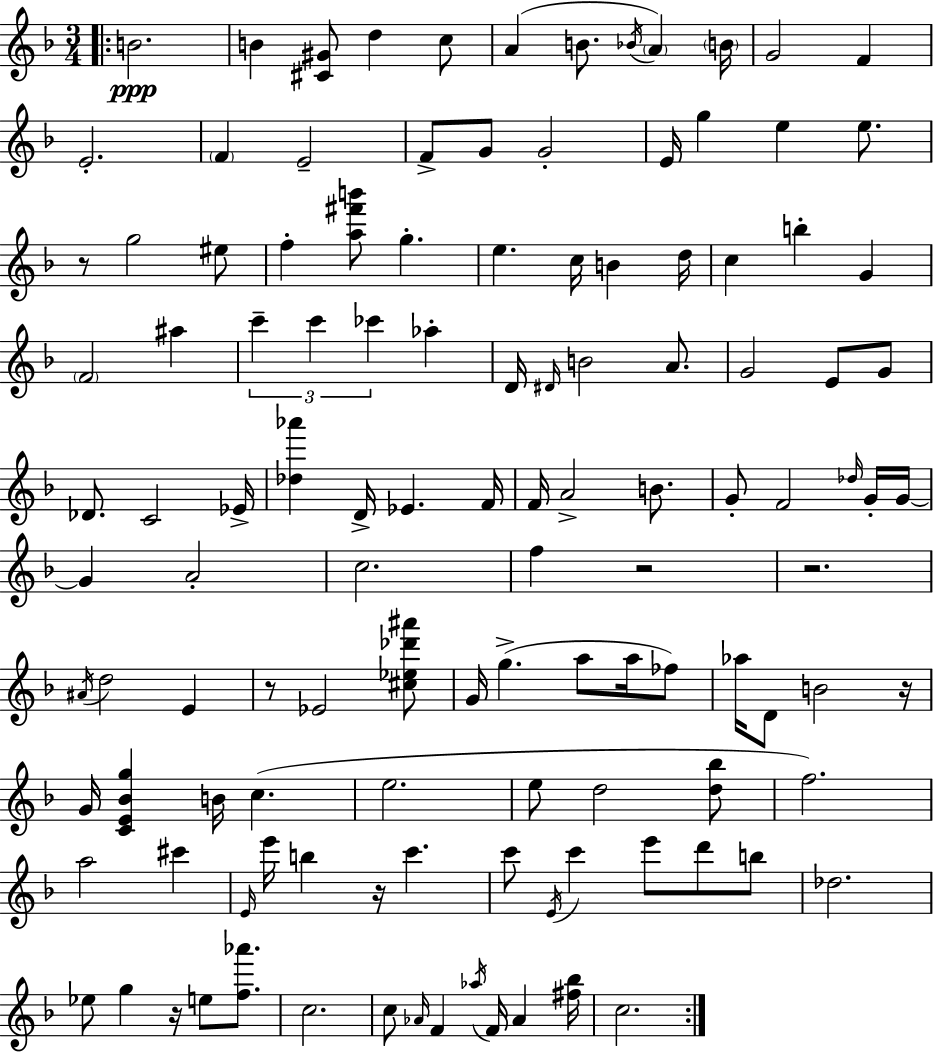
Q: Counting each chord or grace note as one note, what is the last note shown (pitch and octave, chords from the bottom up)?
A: C5